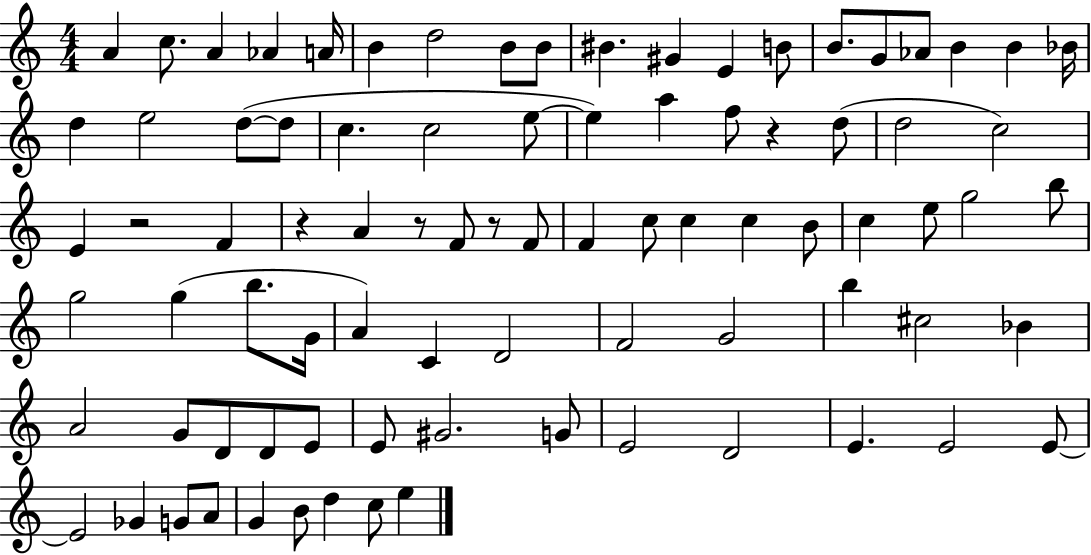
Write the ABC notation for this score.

X:1
T:
M:4/4
L:1/8
K:C
A2 c3/2 A2 _A2 =A/2 | B2 d4 B B | ^B3 ^G2 E2 =B | B3/2 G _A B2 B2 _B/2 |
d2 e4 (d- d | c3 c4 e- | e2) a2 f z2 (d | d4 c4) |
E2 z4 F2 | z2 A2 z F z F | F2 c c2 c2 B | c2 e g4 b |
g4 (g2 b3/2 G/2 | A2) C2 D4 | F4 G4 | b2 ^c4 _B2 |
A4 G D D E | E ^G6 =G | E4 D4 | E3 E4 E- |
E4 _G2 =G A | G2 B d2 c e2 |]